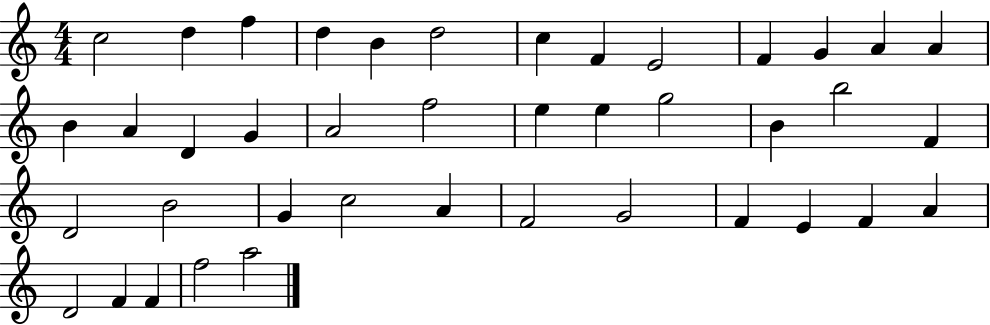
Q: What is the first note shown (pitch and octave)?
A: C5